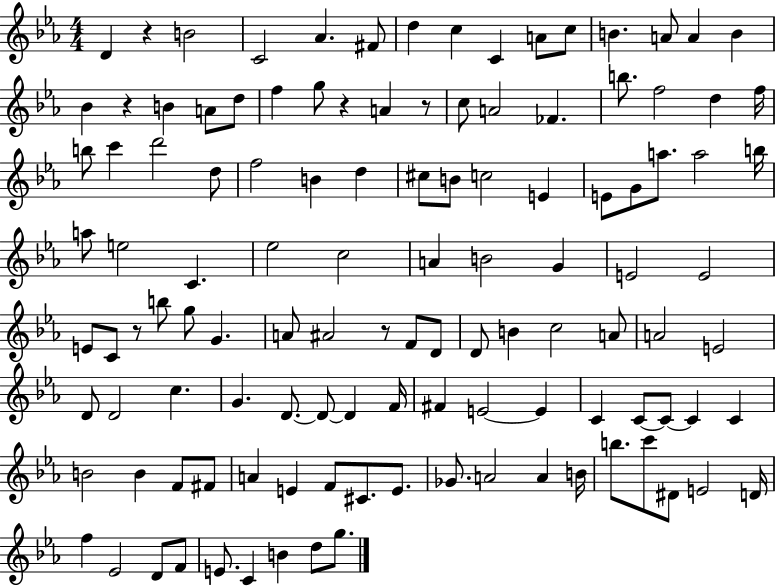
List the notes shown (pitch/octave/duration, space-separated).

D4/q R/q B4/h C4/h Ab4/q. F#4/e D5/q C5/q C4/q A4/e C5/e B4/q. A4/e A4/q B4/q Bb4/q R/q B4/q A4/e D5/e F5/q G5/e R/q A4/q R/e C5/e A4/h Fb4/q. B5/e. F5/h D5/q F5/s B5/e C6/q D6/h D5/e F5/h B4/q D5/q C#5/e B4/e C5/h E4/q E4/e G4/e A5/e. A5/h B5/s A5/e E5/h C4/q. Eb5/h C5/h A4/q B4/h G4/q E4/h E4/h E4/e C4/e R/e B5/e G5/e G4/q. A4/e A#4/h R/e F4/e D4/e D4/e B4/q C5/h A4/e A4/h E4/h D4/e D4/h C5/q. G4/q. D4/e. D4/e D4/q F4/s F#4/q E4/h E4/q C4/q C4/e C4/e C4/q C4/q B4/h B4/q F4/e F#4/e A4/q E4/q F4/e C#4/e. E4/e. Gb4/e. A4/h A4/q B4/s B5/e. C6/e D#4/e E4/h D4/s F5/q Eb4/h D4/e F4/e E4/e. C4/q B4/q D5/e G5/e.